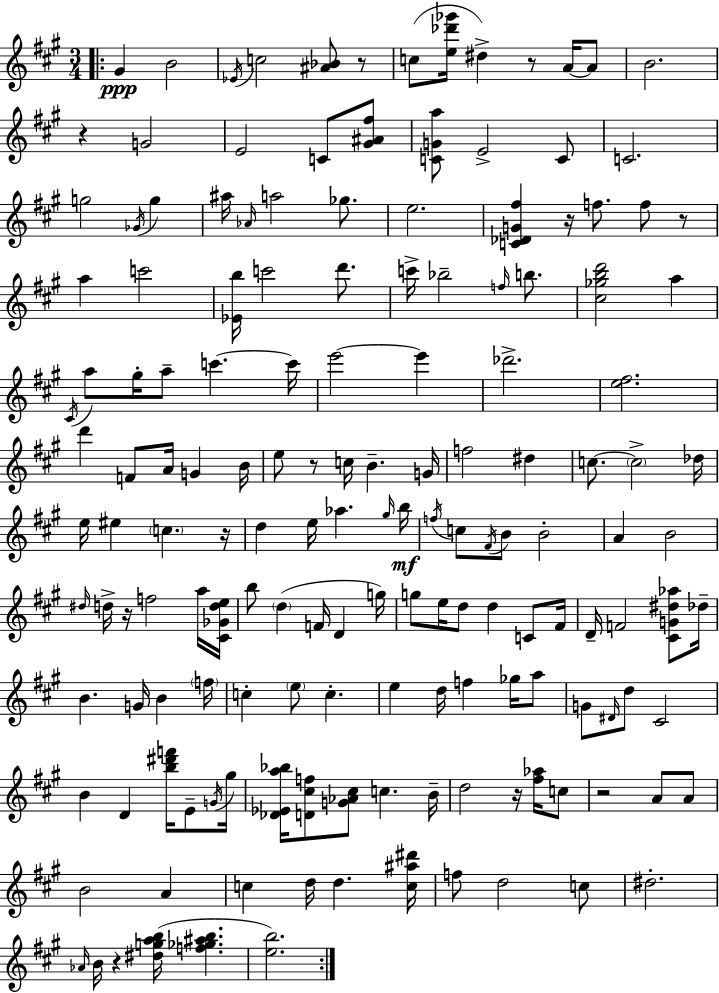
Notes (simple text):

G#4/q B4/h {Eb4/s} C5/h [A#4,Bb4]/e R/e C5/e [E5,Db6,Gb6]/s D#5/q R/e A4/s A4/e B4/h. R/q G4/h E4/h C4/e [G#4,A#4,F#5]/e [C4,G4,A5]/e E4/h C4/e C4/h. G5/h {Gb4/s} G5/q A#5/s {Ab4/s} A5/h Gb5/e. E5/h. [C4,Db4,G4,F#5]/q R/s F5/e. F5/e R/e A5/q C6/h [Eb4,B5]/s C6/h D6/e. C6/s Bb5/h {F5/s} B5/e. [C#5,Gb5,B5,D6]/h A5/q {C#4/s} A5/e G#5/s A5/e C6/q. C6/s E6/h E6/q Db6/h. [E5,F#5]/h. D6/q F4/e A4/s G4/q B4/s E5/e R/e C5/s B4/q. G4/s F5/h D#5/q C5/e. C5/h Db5/s E5/s E#5/q C5/q. R/s D5/q E5/s Ab5/q. {G#5/s} B5/s {F5/s} C5/e {F#4/s} B4/e B4/h A4/q B4/h {D#5/s} D5/s R/s F5/h A5/s [C#4,Gb4,D5,E5]/s B5/e D5/q F4/s D4/q G5/s G5/e E5/s D5/e D5/q C4/e F#4/s D4/s F4/h [C#4,G4,D#5,Ab5]/e Db5/s B4/q. G4/s B4/q F5/s C5/q E5/e C5/q. E5/q D5/s F5/q Gb5/s A5/e G4/e {D#4/s} D5/e C#4/h B4/q D4/q [B5,D#6,F6]/s E4/e {G4/s} G#5/s [Db4,Eb4,A5,Bb5]/s [D4,C#5,F5]/e [G4,Ab4,C#5]/e C5/q. B4/s D5/h R/s [F#5,Ab5]/s C5/e R/h A4/e A4/e B4/h A4/q C5/q D5/s D5/q. [C5,A#5,D#6]/s F5/e D5/h C5/e D#5/h. {Ab4/s} B4/s R/q [D#5,G5,A5,B5]/s [F5,Gb5,A#5,B5]/q. [E5,B5]/h.